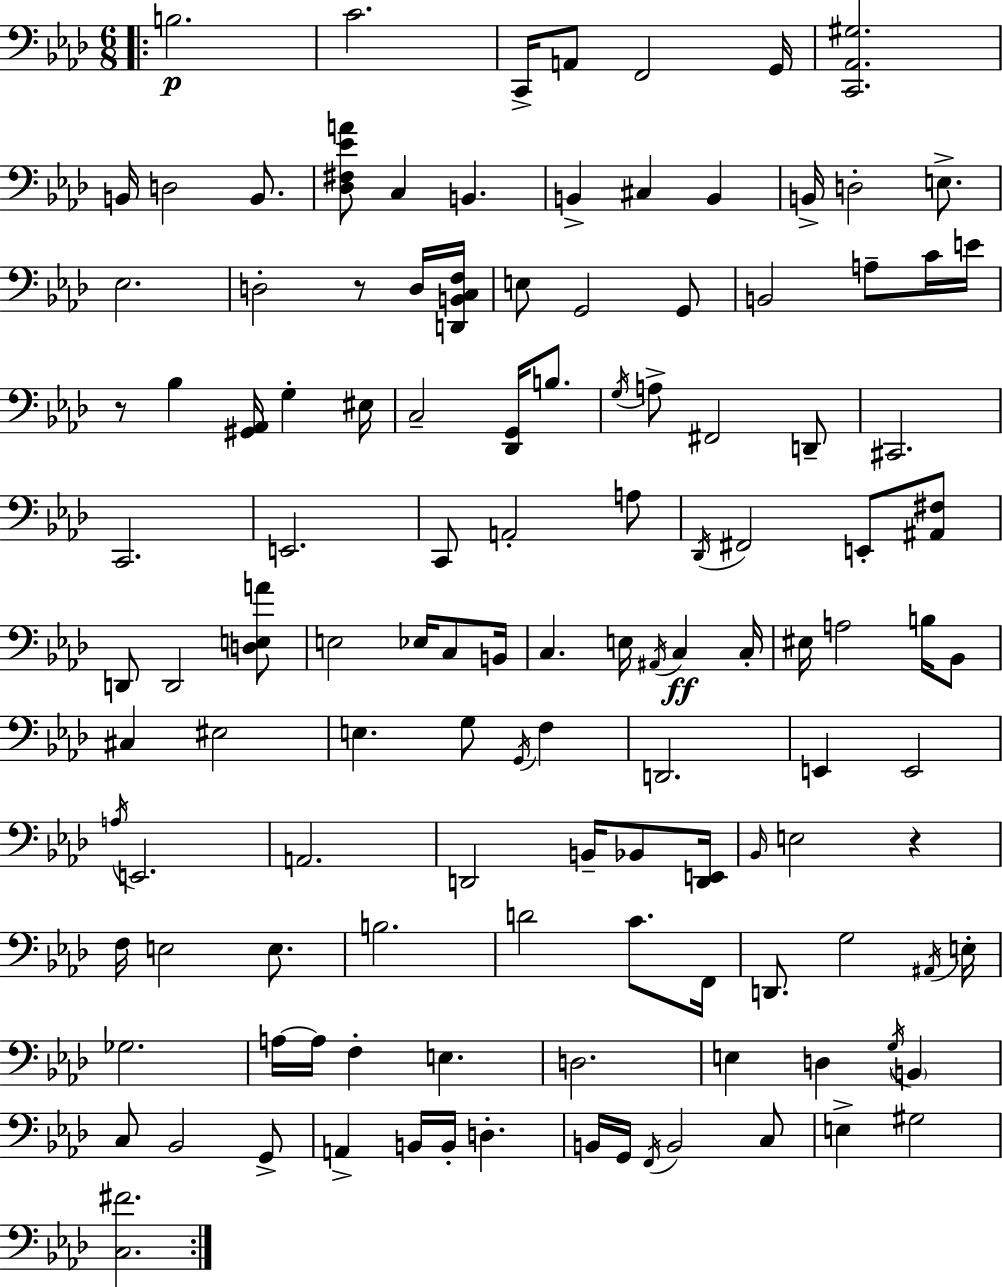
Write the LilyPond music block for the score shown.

{
  \clef bass
  \numericTimeSignature
  \time 6/8
  \key f \minor
  \repeat volta 2 { \bar ".|:" b2.\p | c'2. | c,16-> a,8 f,2 g,16 | <c, aes, gis>2. | \break b,16 d2 b,8. | <des fis ees' a'>8 c4 b,4. | b,4-> cis4 b,4 | b,16-> d2-. e8.-> | \break ees2. | d2-. r8 d16 <d, b, c f>16 | e8 g,2 g,8 | b,2 a8-- c'16 e'16 | \break r8 bes4 <gis, aes,>16 g4-. eis16 | c2-- <des, g,>16 b8. | \acciaccatura { g16 } a8-> fis,2 d,8-- | cis,2. | \break c,2. | e,2. | c,8 a,2-. a8 | \acciaccatura { des,16 } fis,2 e,8-. <ais, fis>8 | \break d,8 d,2 <d e a'>8 | e2 ees16 c8 b,16 | c4. e16 \acciaccatura { ais,16 }\ff c4 c16-. | eis16 a2 b16 bes,8 | \break cis4 eis2 | e4. g8 \acciaccatura { g,16 } f4 | d,2. | e,4 e,2 | \break \acciaccatura { a16 } e,2. | a,2. | d,2 b,16-- bes,8 <d, e,>16 | \grace { bes,16 } e2 r4 | \break f16 e2 e8. | b2. | d'2 c'8. f,16 | d,8. g2 \acciaccatura { ais,16 } e16-. | \break ges2. | a16~ a16 f4-. e4. | d2. | e4 d4 \acciaccatura { g16 } \parenthesize b,4 | \break c8 bes,2 g,8-> | a,4-> b,16 b,16-. d4.-. | b,16 g,16 \acciaccatura { f,16 } b,2 c8 | e4-> gis2 | \break <c fis'>2. | }
}